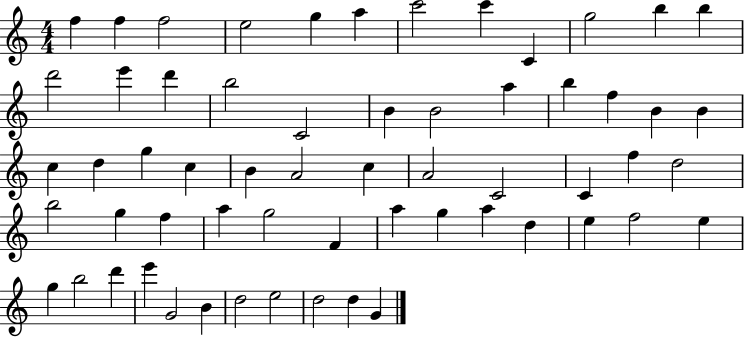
F5/q F5/q F5/h E5/h G5/q A5/q C6/h C6/q C4/q G5/h B5/q B5/q D6/h E6/q D6/q B5/h C4/h B4/q B4/h A5/q B5/q F5/q B4/q B4/q C5/q D5/q G5/q C5/q B4/q A4/h C5/q A4/h C4/h C4/q F5/q D5/h B5/h G5/q F5/q A5/q G5/h F4/q A5/q G5/q A5/q D5/q E5/q F5/h E5/q G5/q B5/h D6/q E6/q G4/h B4/q D5/h E5/h D5/h D5/q G4/q